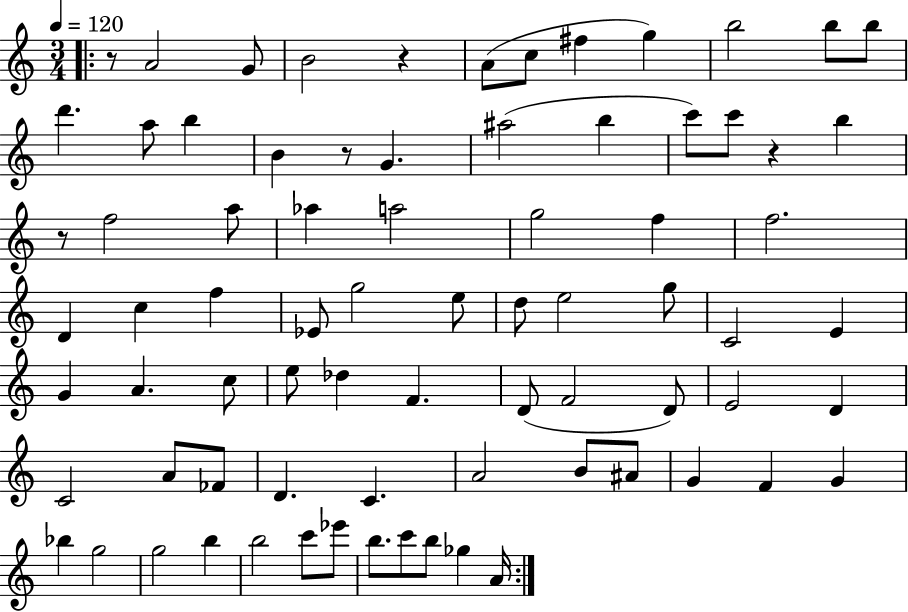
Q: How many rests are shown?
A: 5